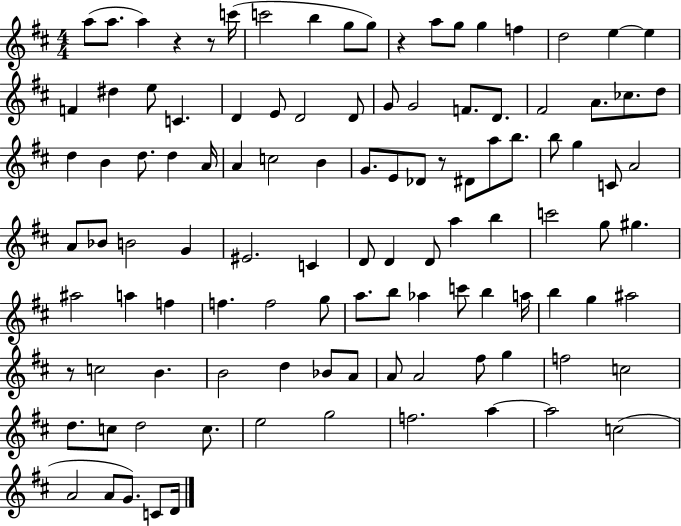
X:1
T:
M:4/4
L:1/8
K:D
(a a3/2 a2) z2 z (=c'/2 | =c'4 b2 g g) | z2 a g g2 =f2 | d4 e2- e2 |
=F2 ^d2 e =C3 | D2 E D4 D | G G4 =F3/2 D3/2 | F4 A3/2 _c3/2 d |
d2 B2 d3/2 d2 A/2 | A2 =c4 B2 | G3/2 E _D z ^D a b3/2 | b g2 =C A4 |
A _B =B4 G2 | ^E6 =C2 | D D2 D a2 b2 | =c'4 g ^g3 |
^a4 =a2 =f2 | =f3 =f4 g | a3/2 b _a2 =c' b2 =a/2 | b2 g2 ^a4 |
z =c4 B3 | B4 d2 _B A | A A4 f g2 | =f4 =c4 |
d3/2 =c d4 =c3/2 | e4 g4 | =f6 a2- | a4 (=c4 |
A4 A G3/2) =C D/2 |]